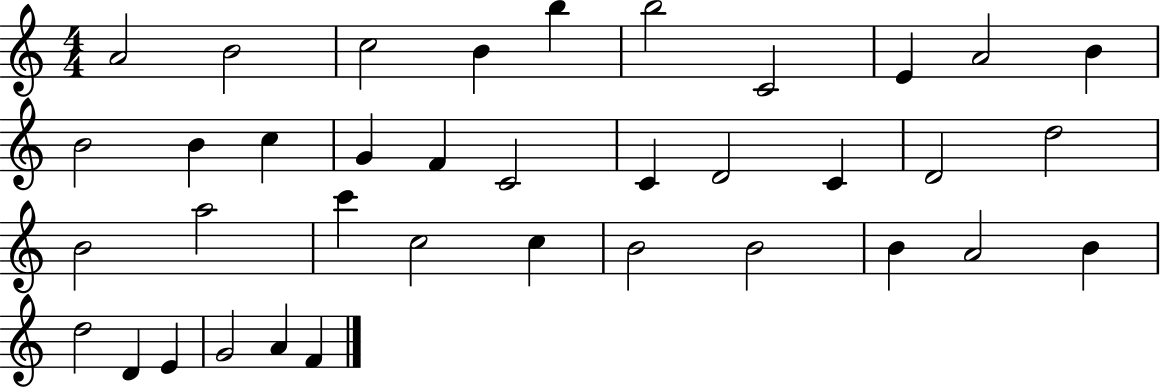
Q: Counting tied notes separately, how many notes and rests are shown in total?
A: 37